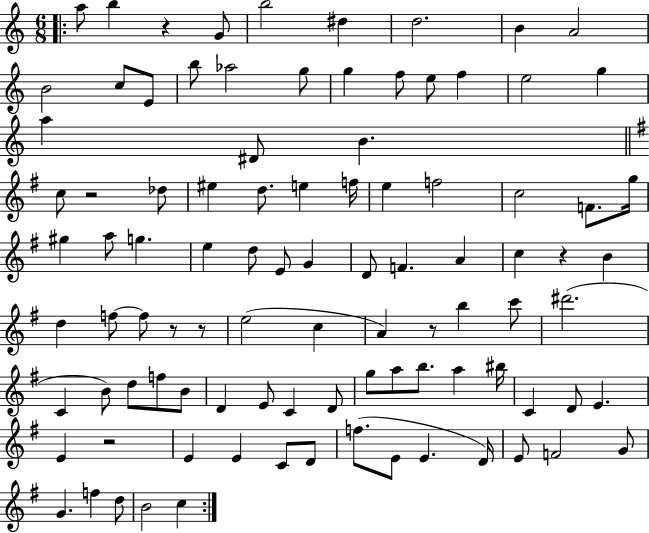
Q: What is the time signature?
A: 6/8